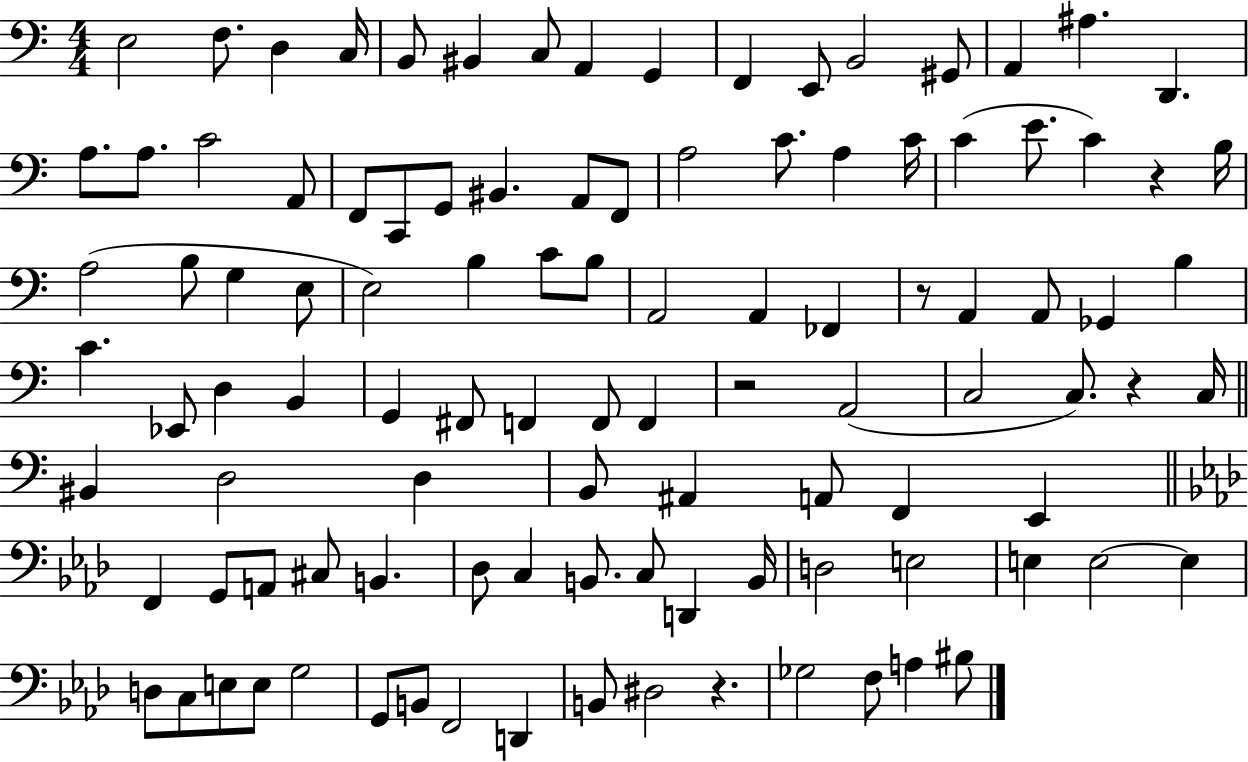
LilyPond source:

{
  \clef bass
  \numericTimeSignature
  \time 4/4
  \key c \major
  e2 f8. d4 c16 | b,8 bis,4 c8 a,4 g,4 | f,4 e,8 b,2 gis,8 | a,4 ais4. d,4. | \break a8. a8. c'2 a,8 | f,8 c,8 g,8 bis,4. a,8 f,8 | a2 c'8. a4 c'16 | c'4( e'8. c'4) r4 b16 | \break a2( b8 g4 e8 | e2) b4 c'8 b8 | a,2 a,4 fes,4 | r8 a,4 a,8 ges,4 b4 | \break c'4. ees,8 d4 b,4 | g,4 fis,8 f,4 f,8 f,4 | r2 a,2( | c2 c8.) r4 c16 | \break \bar "||" \break \key c \major bis,4 d2 d4 | b,8 ais,4 a,8 f,4 e,4 | \bar "||" \break \key aes \major f,4 g,8 a,8 cis8 b,4. | des8 c4 b,8. c8 d,4 b,16 | d2 e2 | e4 e2~ e4 | \break d8 c8 e8 e8 g2 | g,8 b,8 f,2 d,4 | b,8 dis2 r4. | ges2 f8 a4 bis8 | \break \bar "|."
}